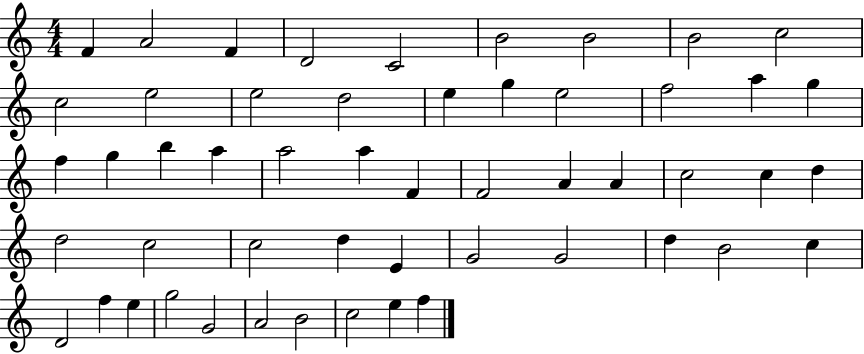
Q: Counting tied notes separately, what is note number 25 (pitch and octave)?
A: A5